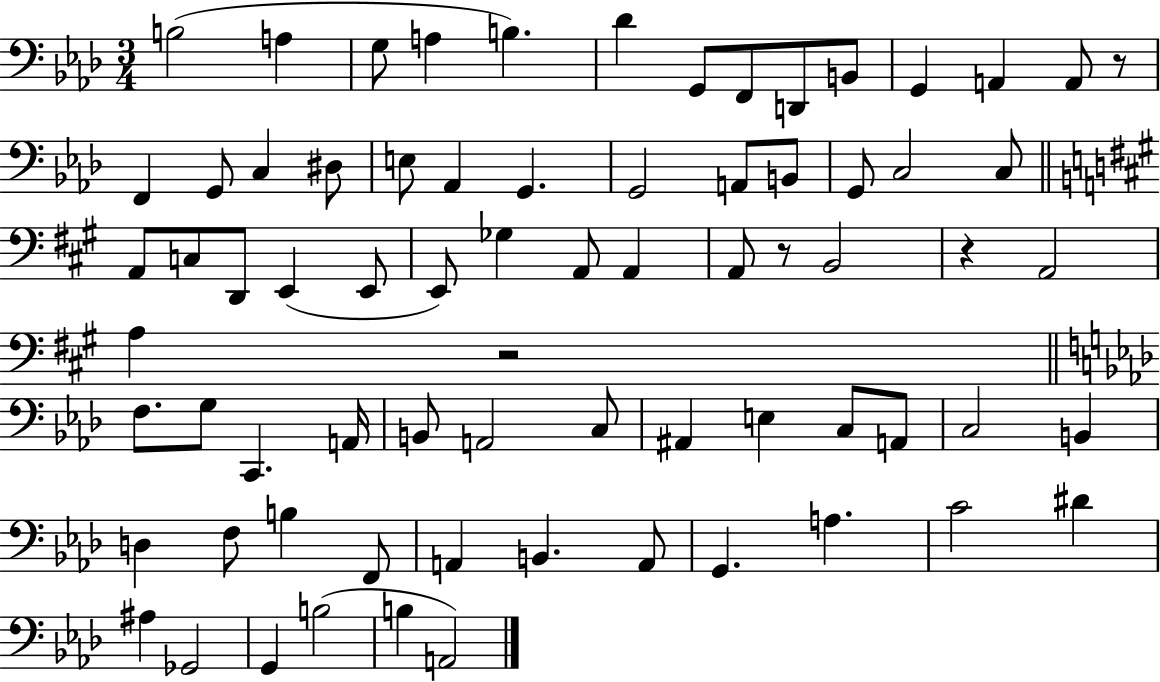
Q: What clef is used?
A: bass